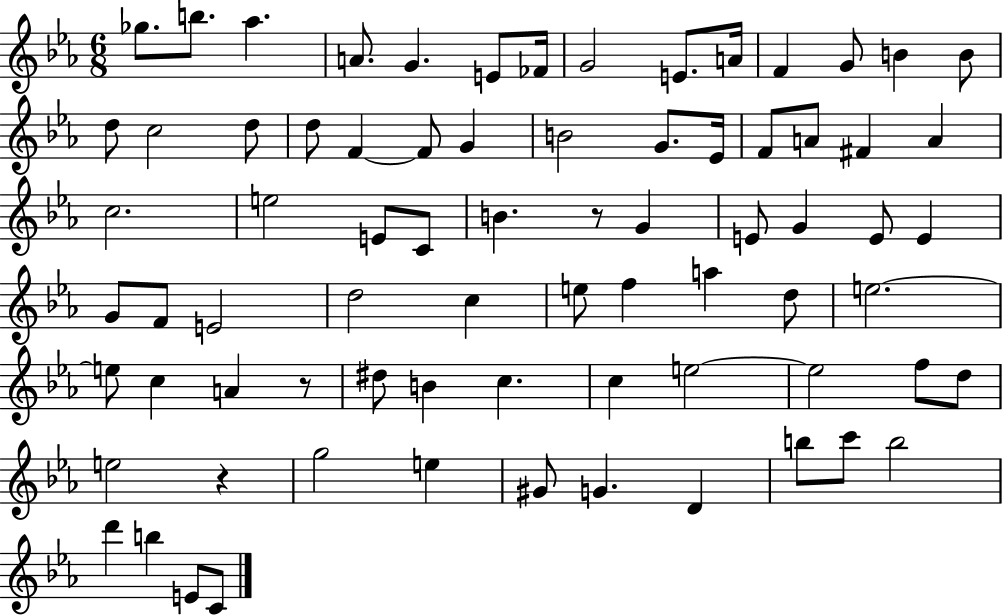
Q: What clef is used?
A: treble